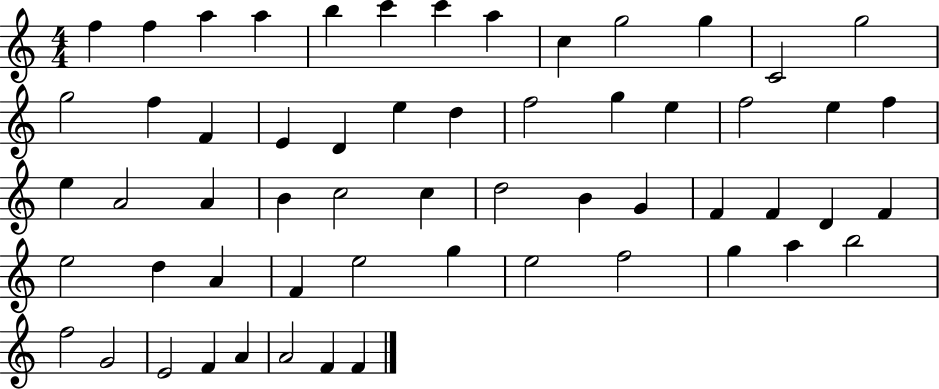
X:1
T:
M:4/4
L:1/8
K:C
f2 f2 a2 a2 | b2 c'2 c'2 a2 | c2 g4 g2 | C4 g4 |
g4 f2 F2 | E2 D2 e2 d2 | f4 g2 e2 | f4 e2 f2 |
e2 A4 A2 | B2 c4 c2 | d4 B2 G2 | F2 F2 D2 F2 |
e4 d2 A2 | F2 e4 g2 | e4 f4 | g2 a2 b4 |
f4 G4 | E4 F2 A2 | A4 F2 F2 |]